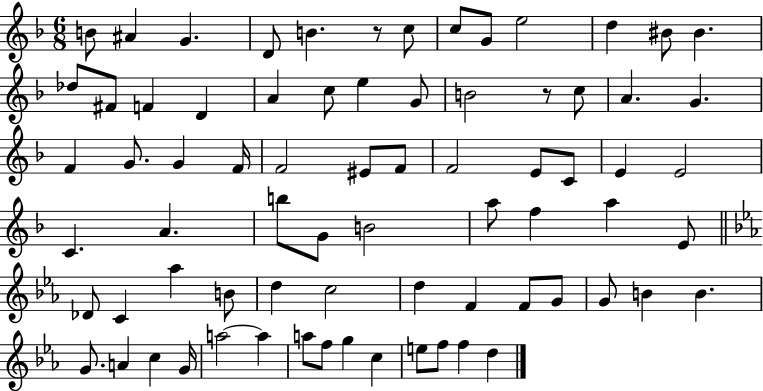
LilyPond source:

{
  \clef treble
  \numericTimeSignature
  \time 6/8
  \key f \major
  b'8 ais'4 g'4. | d'8 b'4. r8 c''8 | c''8 g'8 e''2 | d''4 bis'8 bis'4. | \break des''8 fis'8 f'4 d'4 | a'4 c''8 e''4 g'8 | b'2 r8 c''8 | a'4. g'4. | \break f'4 g'8. g'4 f'16 | f'2 eis'8 f'8 | f'2 e'8 c'8 | e'4 e'2 | \break c'4. a'4. | b''8 g'8 b'2 | a''8 f''4 a''4 e'8 | \bar "||" \break \key ees \major des'8 c'4 aes''4 b'8 | d''4 c''2 | d''4 f'4 f'8 g'8 | g'8 b'4 b'4. | \break g'8. a'4 c''4 g'16 | a''2~ a''4 | a''8 f''8 g''4 c''4 | e''8 f''8 f''4 d''4 | \break \bar "|."
}